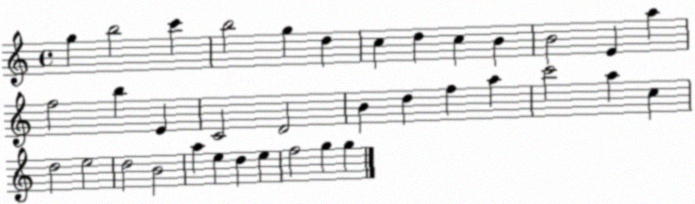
X:1
T:
M:C
L:1/8
K:C
g2 b4 c'2 | b4 g2 d2 | c2 d2 c2 B2 | B4 E2 a2 |
f4 b2 E2 | C4 D4 | B2 d2 f2 a2 | c'4 a2 c2 |
d4 e4 | d4 B4 | a2 e2 d2 e2 | f4 g2 g2 |]